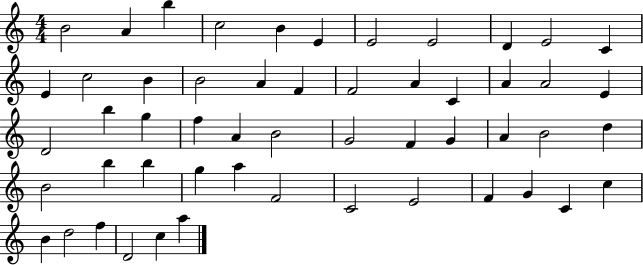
X:1
T:
M:4/4
L:1/8
K:C
B4 A2 b2 | c4 B2 E2 | E4 E4 | D2 E4 C2 |
E2 c4 B2 | B4 A2 F2 | F4 A2 C2 | A2 A4 E2 |
D4 b2 g2 | f2 A2 B4 | G4 F2 G2 | A2 B4 d2 |
B4 b2 b2 | g2 a2 F4 | C4 E4 | F2 G2 C2 c2 |
B2 d4 f2 | D4 c2 a2 |]